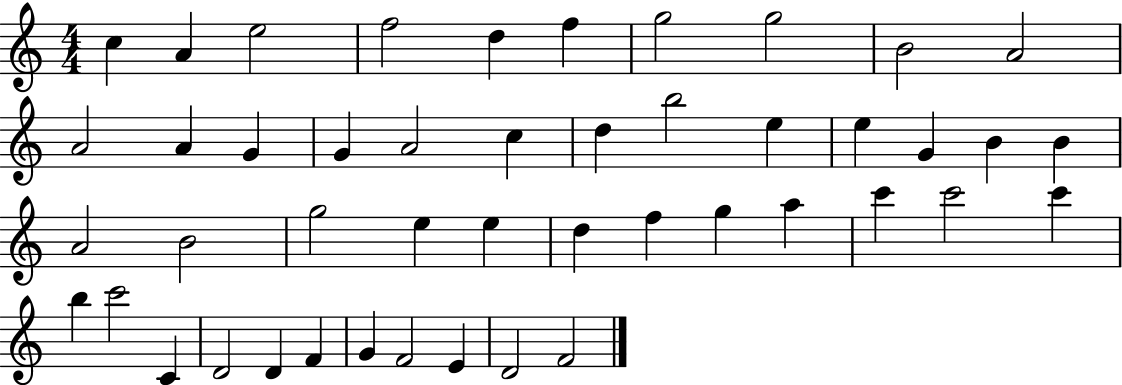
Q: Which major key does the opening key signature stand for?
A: C major